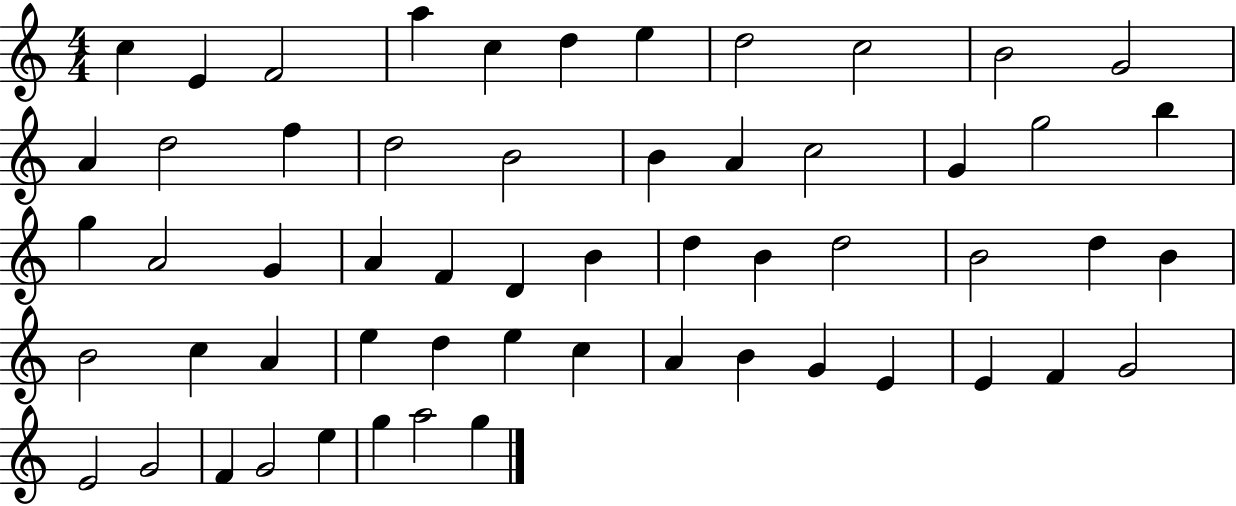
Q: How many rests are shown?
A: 0